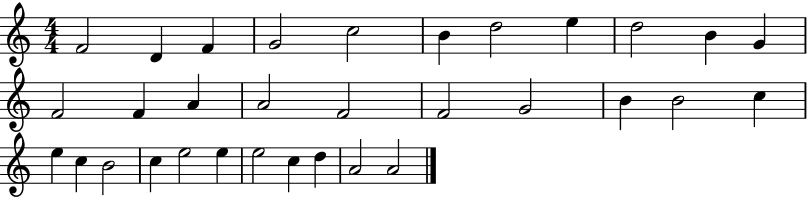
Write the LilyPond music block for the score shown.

{
  \clef treble
  \numericTimeSignature
  \time 4/4
  \key c \major
  f'2 d'4 f'4 | g'2 c''2 | b'4 d''2 e''4 | d''2 b'4 g'4 | \break f'2 f'4 a'4 | a'2 f'2 | f'2 g'2 | b'4 b'2 c''4 | \break e''4 c''4 b'2 | c''4 e''2 e''4 | e''2 c''4 d''4 | a'2 a'2 | \break \bar "|."
}